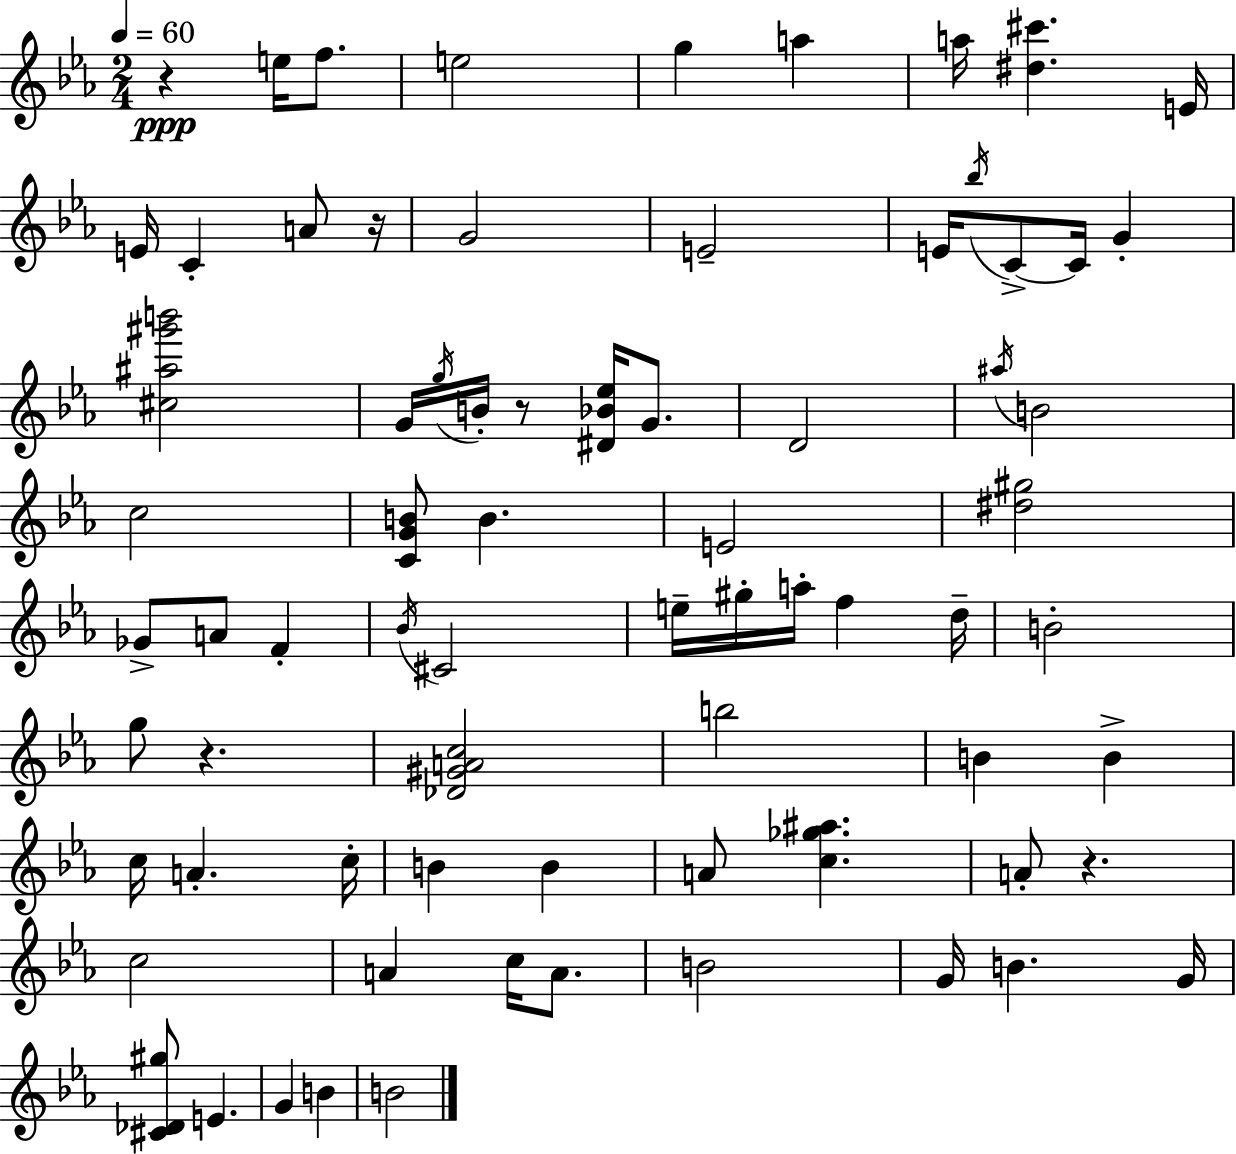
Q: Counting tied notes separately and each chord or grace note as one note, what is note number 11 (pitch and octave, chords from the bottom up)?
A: A4